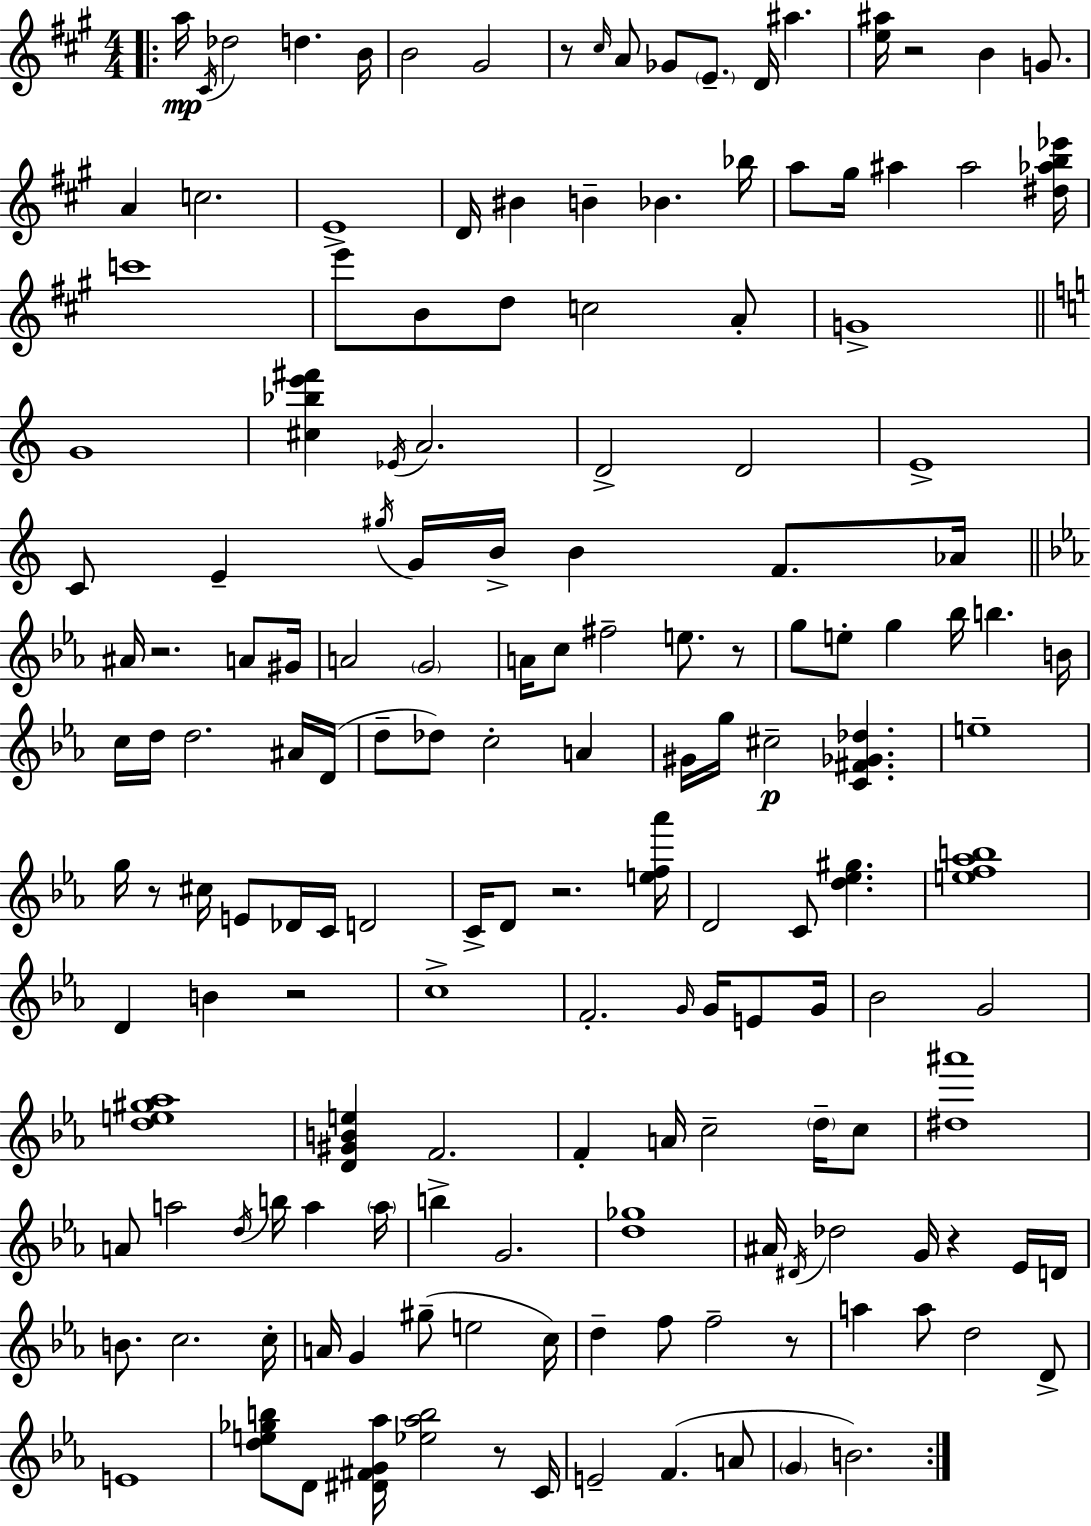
X:1
T:
M:4/4
L:1/8
K:A
|: !mp!a/2 {/C/2} _d4 =d3 B/2 | B4 G4 | z {c/2} A _G !tenuto!E3/2 D/2 ^a3 | [e^a]/2 z4 B2 =G3/2 |
A2 =c6 | !accent!E8 | D/2 ^B2 !tenuto!=B2 _B3 _b/2 | a g/2 ^a2 ^a4 [^d_ab_e']/2 |
=c'8 | e' B d =c4 .A | !accent!=G8 ||
K:C
G8 | [^c_be'^f']2 {/_E/2} A6 | !accent!D4 D4 | !accent!E8 |
C !tenuto!E2 {/^g/2} =G/2 !accent!B/2 B2 F3/2 _A/2 ||
K:Eb
^A/2 z6 =A ^G/2 | =A4 G4 | =A/2 c !tenuto!^f4 =e3/2 z | g .=e g2 b/2 =b3 =B/2 |
c/2 d/2 d6 ^A/2 (D/2 | !tenuto!d _d) .c4 =A2 | ^G/2 =g/2 !p!!tenuto!^c4 [=C^F_G_d]3 | !tenuto!=e8 |
g/2 z ^c/2 =E _D/2 =C/2 =D4 | !accent!C/2 D z6 [=efa']/2 | D4 C [de^g]3 | [=efa=b]8 |
D2 =B2 z4 | !accent!c8 | .F6 {G/2} G/2 =E G/2 | B4 G4 |
[d=e^ga]8 | [D^G=B=e]2 F6 | .F2 =A/2 !tenuto!c4 !tenuto!d/2 c | [^d^a']8 |
=A =a4 {/d/2} =b/2 =a2 =a/2 | !accent!=b2 G6 | [d_g]8 | ^A/2 {/^D/2} _d4 G/2 z2 E/2 =D/2 |
=B3/2 c6 .c/2 | =A/2 G2 (!tenuto!^g =e4 c/2) | !tenuto!d2 f !tenuto!f4 z | =a2 =a d4 !accent!D |
=E8 | [d=e_g=b] D [^D^F=Ga]/2 [_ea=b]4 z C/2 | !tenuto!=E4 (F3 =A | G2 =B6) :|